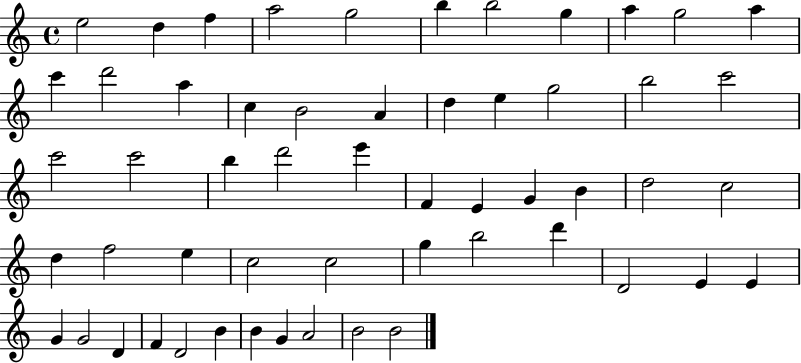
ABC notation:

X:1
T:
M:C
L:1/8
K:C
e4 d2 f2 | a4 g4 | b2 b4 g2 | a2 g4 a2 |
c'2 d'4 a2 | c2 B4 A2 | d2 e2 g4 | b4 c'4 |
c'4 c'4 | b2 d'4 e'2 | F2 E2 G2 B2 | d4 c4 |
d2 f4 e2 | c4 c4 | g2 b4 d'2 | D4 E2 E2 |
G2 G4 D2 | F2 D4 B2 | B2 G2 A4 | B4 B4 |]